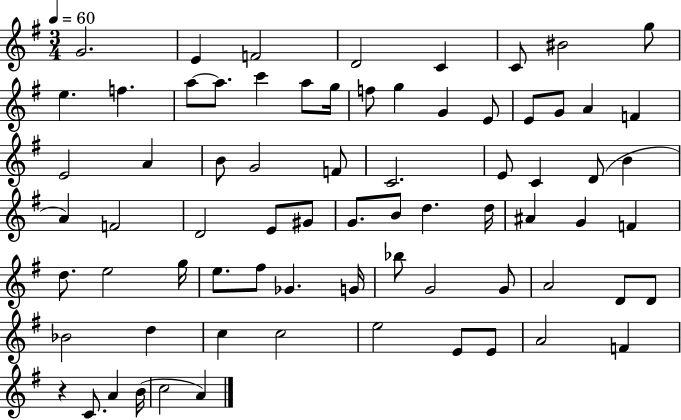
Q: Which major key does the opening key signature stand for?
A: G major